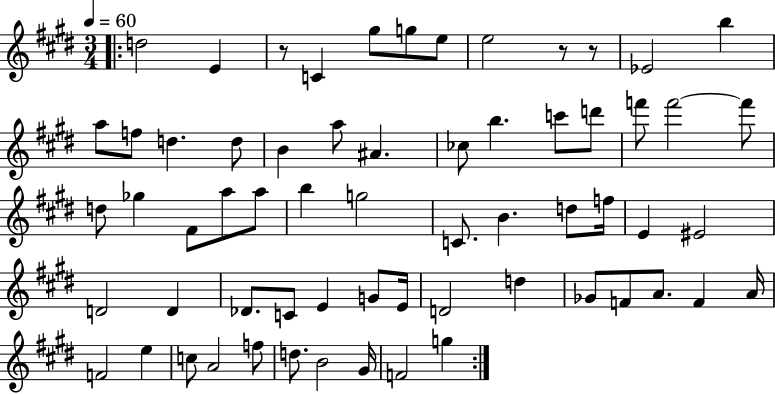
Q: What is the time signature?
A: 3/4